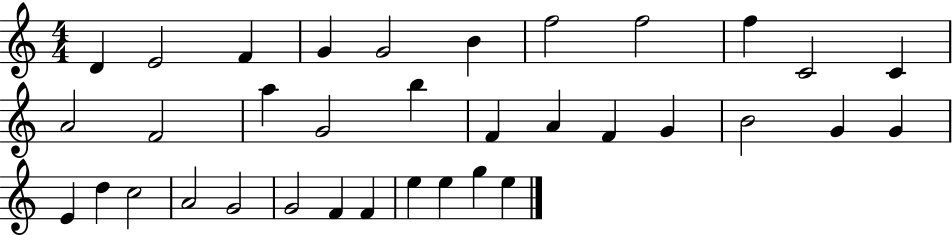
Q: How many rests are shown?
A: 0